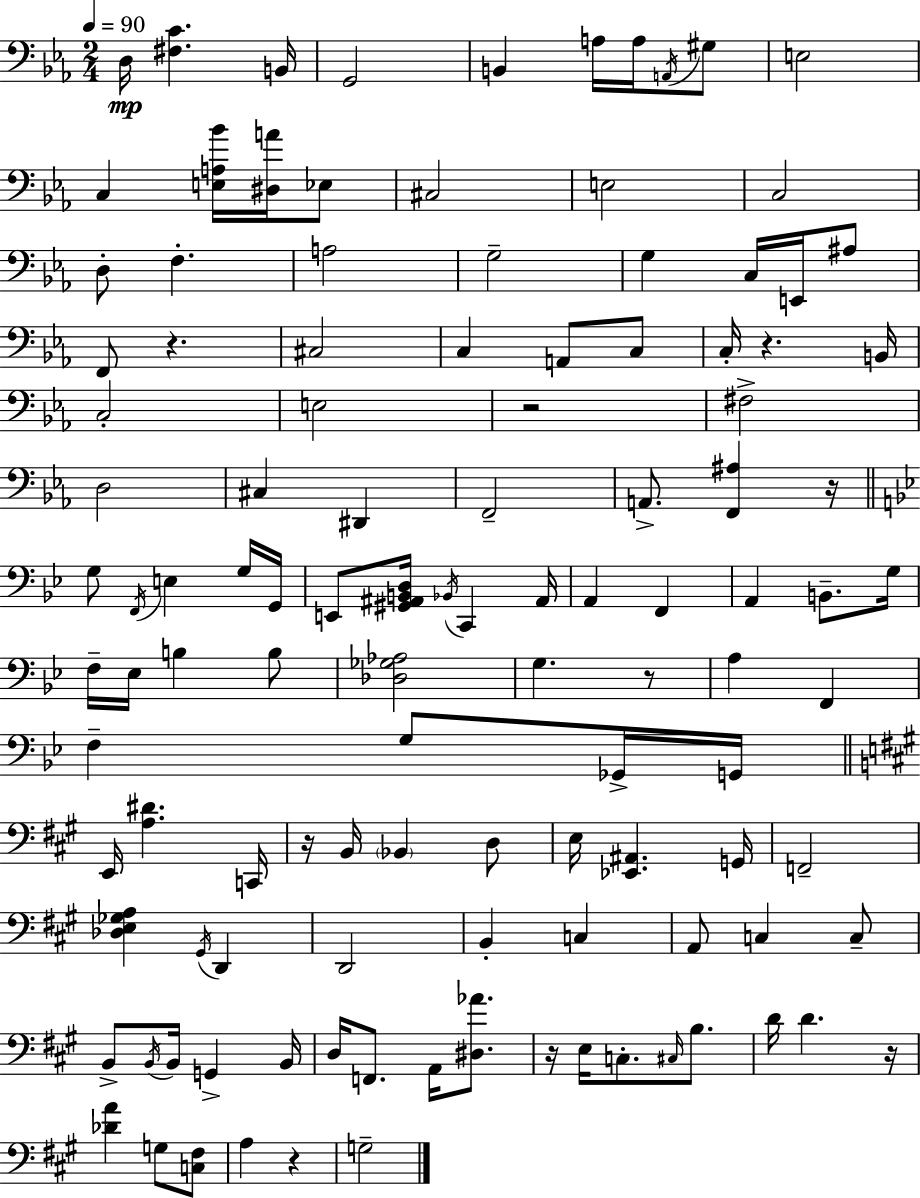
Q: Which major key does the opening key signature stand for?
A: Eb major